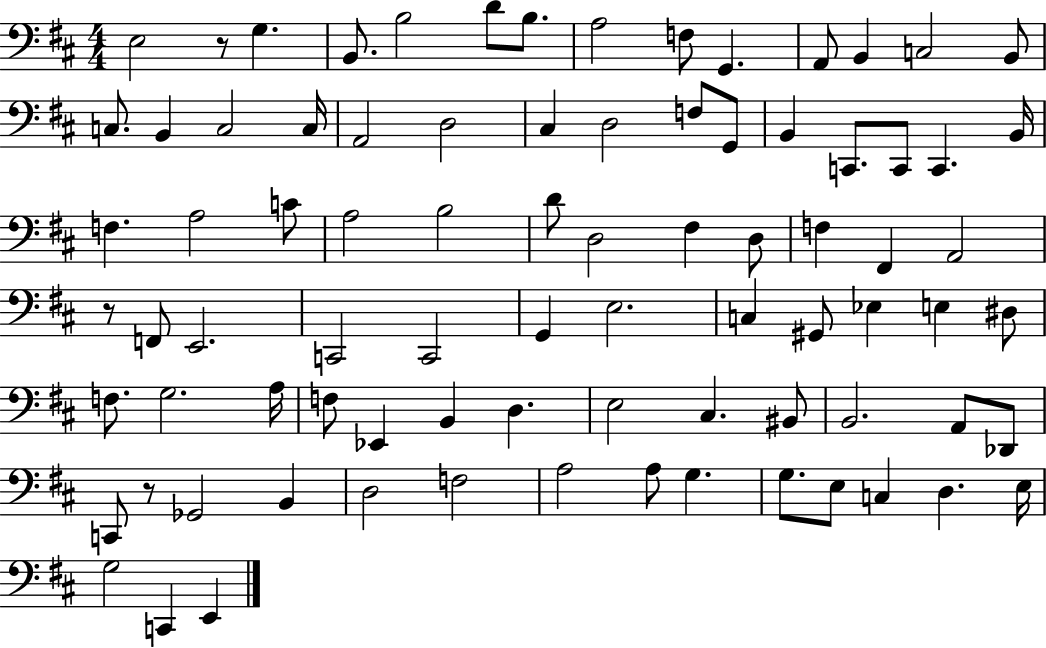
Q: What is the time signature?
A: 4/4